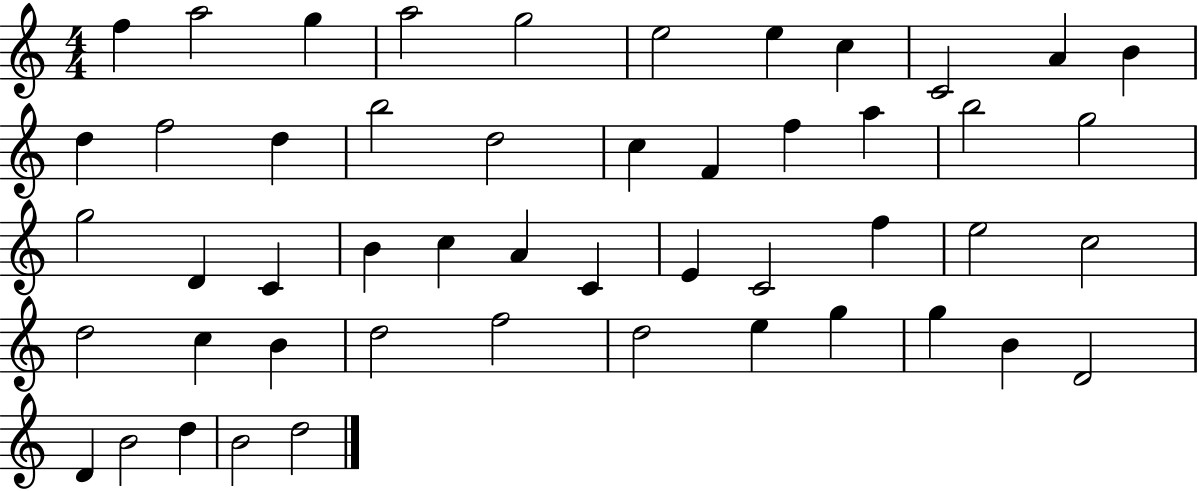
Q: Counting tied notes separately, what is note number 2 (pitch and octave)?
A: A5